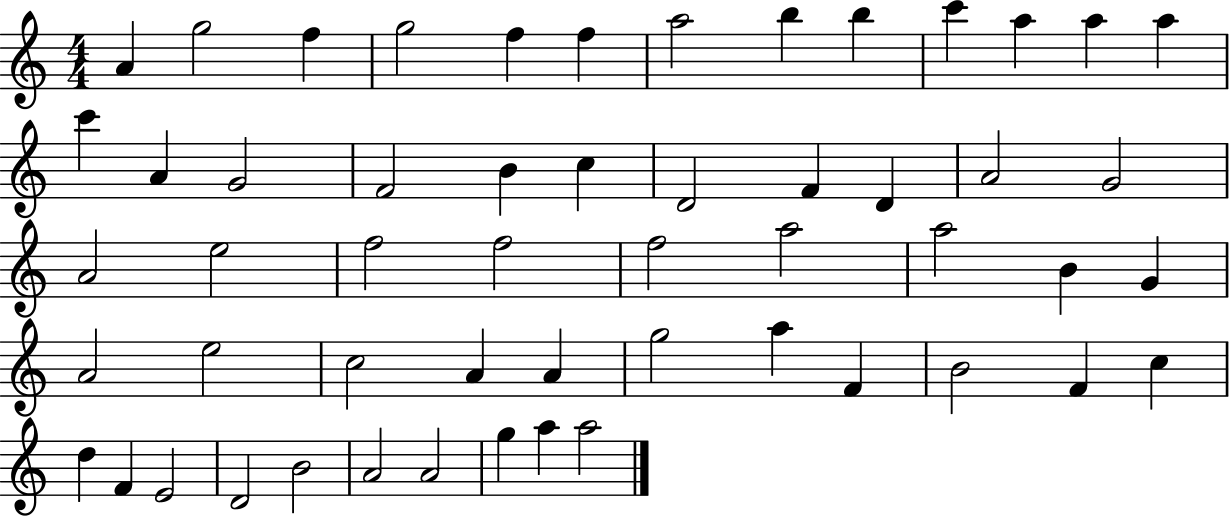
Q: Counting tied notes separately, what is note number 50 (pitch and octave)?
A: A4